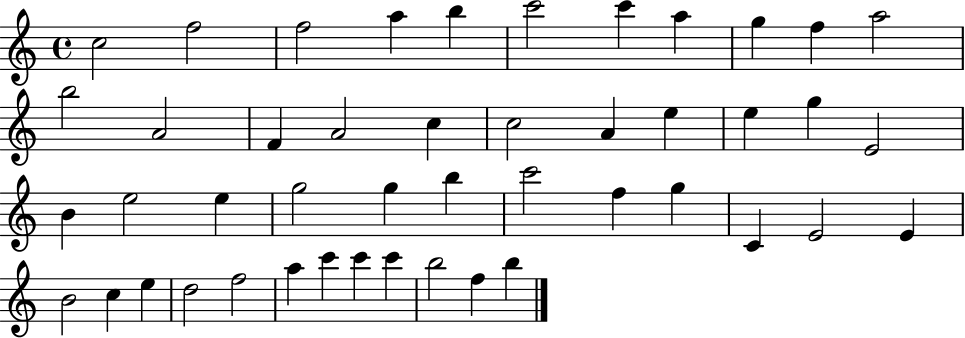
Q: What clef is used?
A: treble